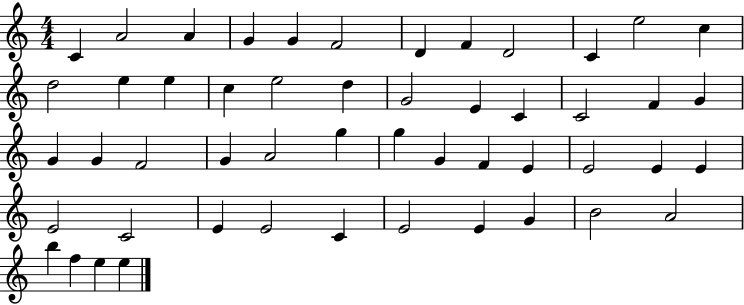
C4/q A4/h A4/q G4/q G4/q F4/h D4/q F4/q D4/h C4/q E5/h C5/q D5/h E5/q E5/q C5/q E5/h D5/q G4/h E4/q C4/q C4/h F4/q G4/q G4/q G4/q F4/h G4/q A4/h G5/q G5/q G4/q F4/q E4/q E4/h E4/q E4/q E4/h C4/h E4/q E4/h C4/q E4/h E4/q G4/q B4/h A4/h B5/q F5/q E5/q E5/q